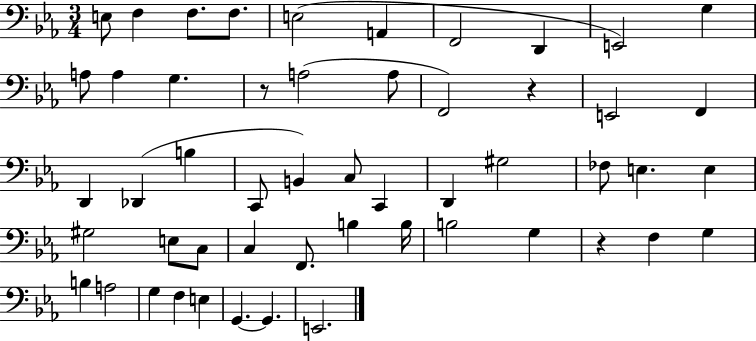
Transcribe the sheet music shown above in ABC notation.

X:1
T:
M:3/4
L:1/8
K:Eb clef=bass
=E, F,2 F,3/2 F,3/2 | (=E,4 =A,,2 | F,,4 D,,2 | =E,,4) G,2 |
=A, =A,2 G,3 | z (=A,4 =A, | F,,4) z2 | =E,,4 F,,2 |
D,,2 (_D,,2 =B,2 | C,, =B,,2) C, C,,2 | D,,2 ^G,4 | _F, =E,3 =E,2 |
^G,4 =E, C, | C,2 F,,3/2 =B,2 =B,/2 | =B,4 G,2 | z2 F,2 G,2 |
=B,2 =A,4 | G,2 F,2 =E,2 | G,,3- G,,3 | =E,,6 |]